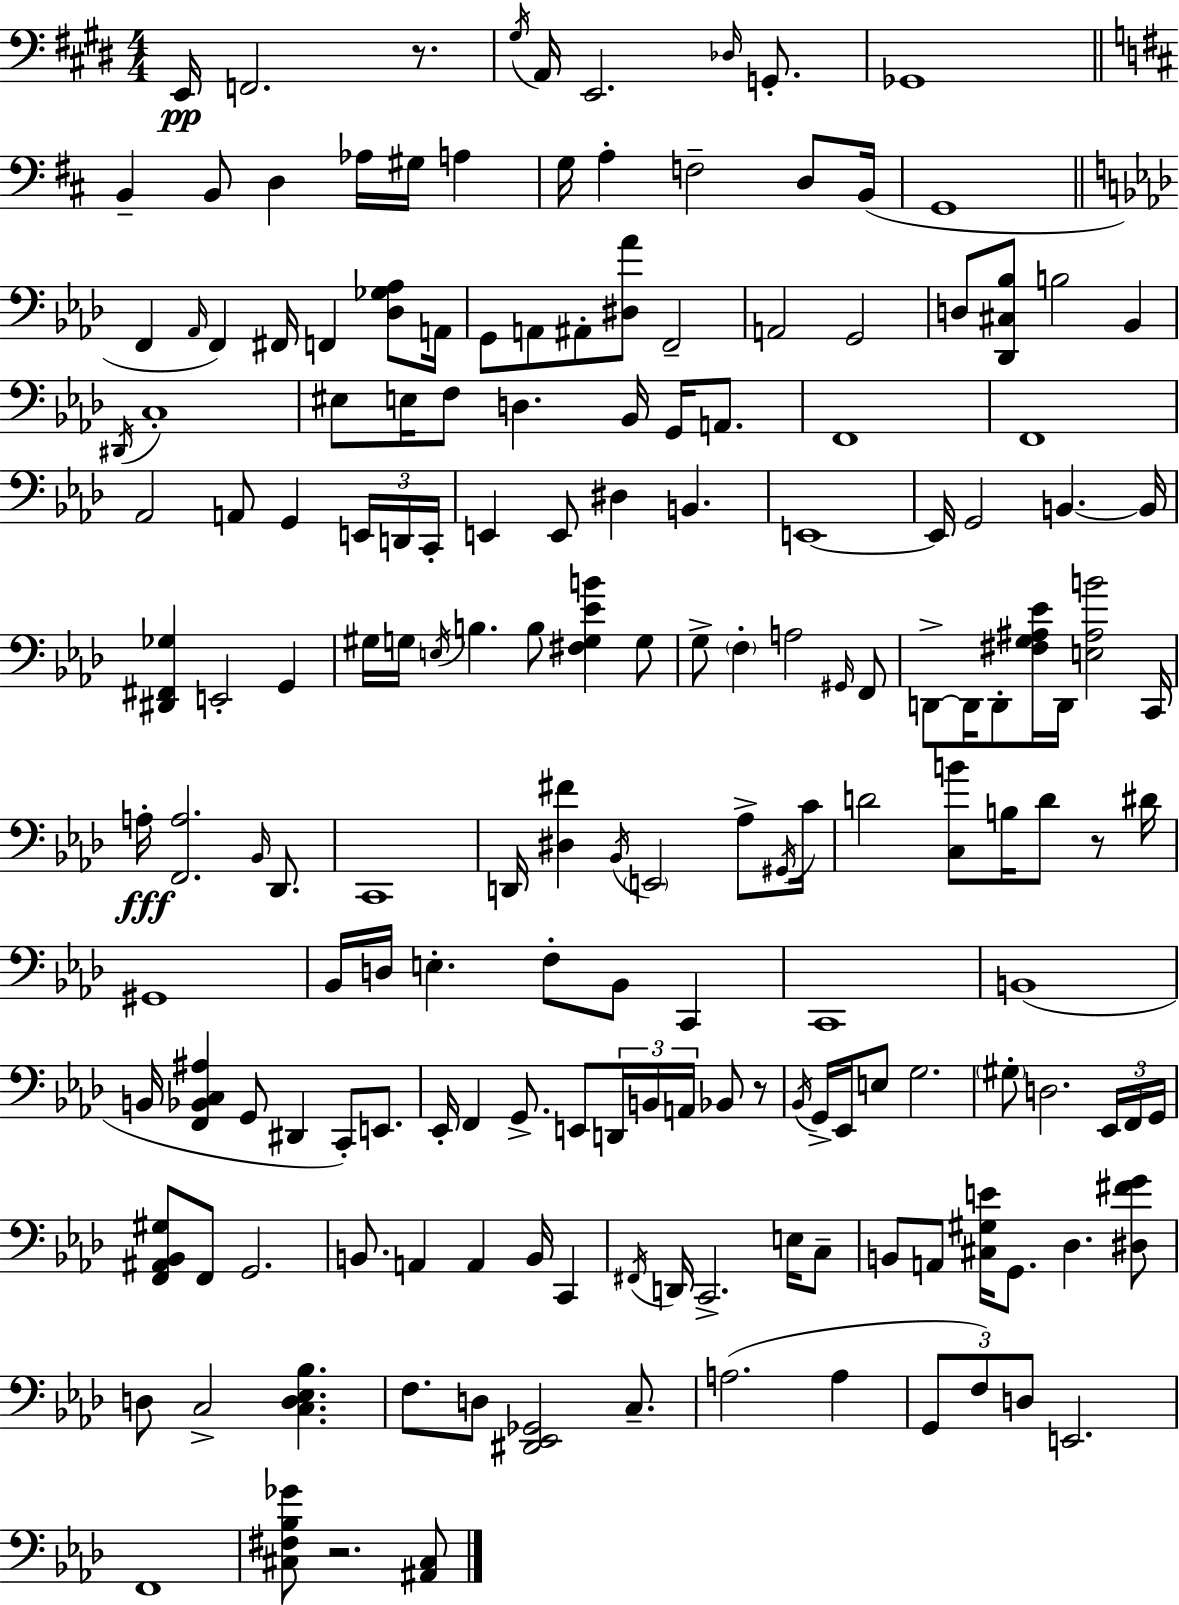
{
  \clef bass
  \numericTimeSignature
  \time 4/4
  \key e \major
  e,16\pp f,2. r8. | \acciaccatura { gis16 } a,16 e,2. \grace { des16 } g,8.-. | ges,1 | \bar "||" \break \key d \major b,4-- b,8 d4 aes16 gis16 a4 | g16 a4-. f2-- d8 b,16( | g,1 | \bar "||" \break \key aes \major f,4 \grace { aes,16 }) f,4 fis,16 f,4 <des ges aes>8 a,16 | g,8 a,8 ais,8-. <dis aes'>8 f,2-- | a,2 g,2 | d8 <des, cis bes>8 b2 bes,4 | \break \acciaccatura { dis,16 } c1-. | eis8 e16 f8 d4. bes,16 g,16 a,8. | f,1 | f,1 | \break aes,2 a,8 g,4 \tuplet 3/2 { e,16 d,16 c,16-. } | e,4 e,8 dis4 b,4. | e,1~ | e,16 g,2 b,4.~ b,16 | \break <dis, fis, ges>4 e,2-. g,4 | gis16 g16 \acciaccatura { e16 } b4. b8 <fis g ees' b'>4 g8 | g8-> \parenthesize f4-. a2 \grace { gis,16 } f,8 | d,8->~ d,16 d,8-. <fis g ais ees'>16 d,16 <e ais b'>2 c,16 | \break a16-.\fff <f, a>2. \grace { bes,16 } des,8. | c,1 | d,16 <dis fis'>4 \acciaccatura { bes,16 } \parenthesize e,2 aes8-> \acciaccatura { gis,16 } c'16 | d'2 <c b'>8 b16 d'8 r8 dis'16 | \break gis,1 | bes,16 d16 e4.-. f8-. bes,8 c,4 | c,1 | b,1( | \break b,16 <f, bes, c ais>4 g,8 dis,4 c,8-.) e,8. | ees,16-. f,4 g,8.-> e,8 \tuplet 3/2 { d,16 b,16 a,16 } bes,8 r8 | \acciaccatura { bes,16 } g,16-> ees,16 e8 g2. | \parenthesize gis8-. d2. \tuplet 3/2 { ees,16 f,16 g,16 } | \break <f, ais, bes, gis>8 f,8 g,2. | b,8. a,4 a,4 b,16 c,4 | \acciaccatura { fis,16 } d,16 c,2.-> e16 c8-- | b,8 a,8 <cis gis e'>16 g,8. des4. <dis fis' g'>8 | \break d8 c2-> <c d ees bes>4. | f8. d8 <dis, ees, ges,>2 c8.-- | a2.( a4 | \tuplet 3/2 { g,8 f8) d8 } e,2. | \break f,1 | <cis fis bes ges'>8 r2. <ais, cis>8 | \bar "|."
}